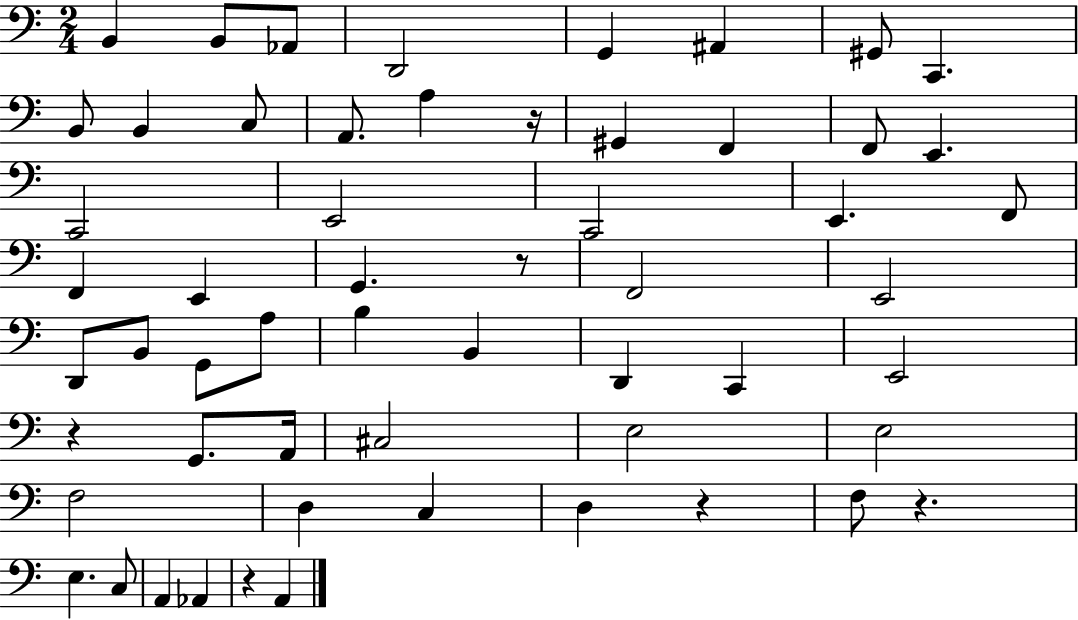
{
  \clef bass
  \numericTimeSignature
  \time 2/4
  \key c \major
  b,4 b,8 aes,8 | d,2 | g,4 ais,4 | gis,8 c,4. | \break b,8 b,4 c8 | a,8. a4 r16 | gis,4 f,4 | f,8 e,4. | \break c,2 | e,2 | c,2 | e,4. f,8 | \break f,4 e,4 | g,4. r8 | f,2 | e,2 | \break d,8 b,8 g,8 a8 | b4 b,4 | d,4 c,4 | e,2 | \break r4 g,8. a,16 | cis2 | e2 | e2 | \break f2 | d4 c4 | d4 r4 | f8 r4. | \break e4. c8 | a,4 aes,4 | r4 a,4 | \bar "|."
}